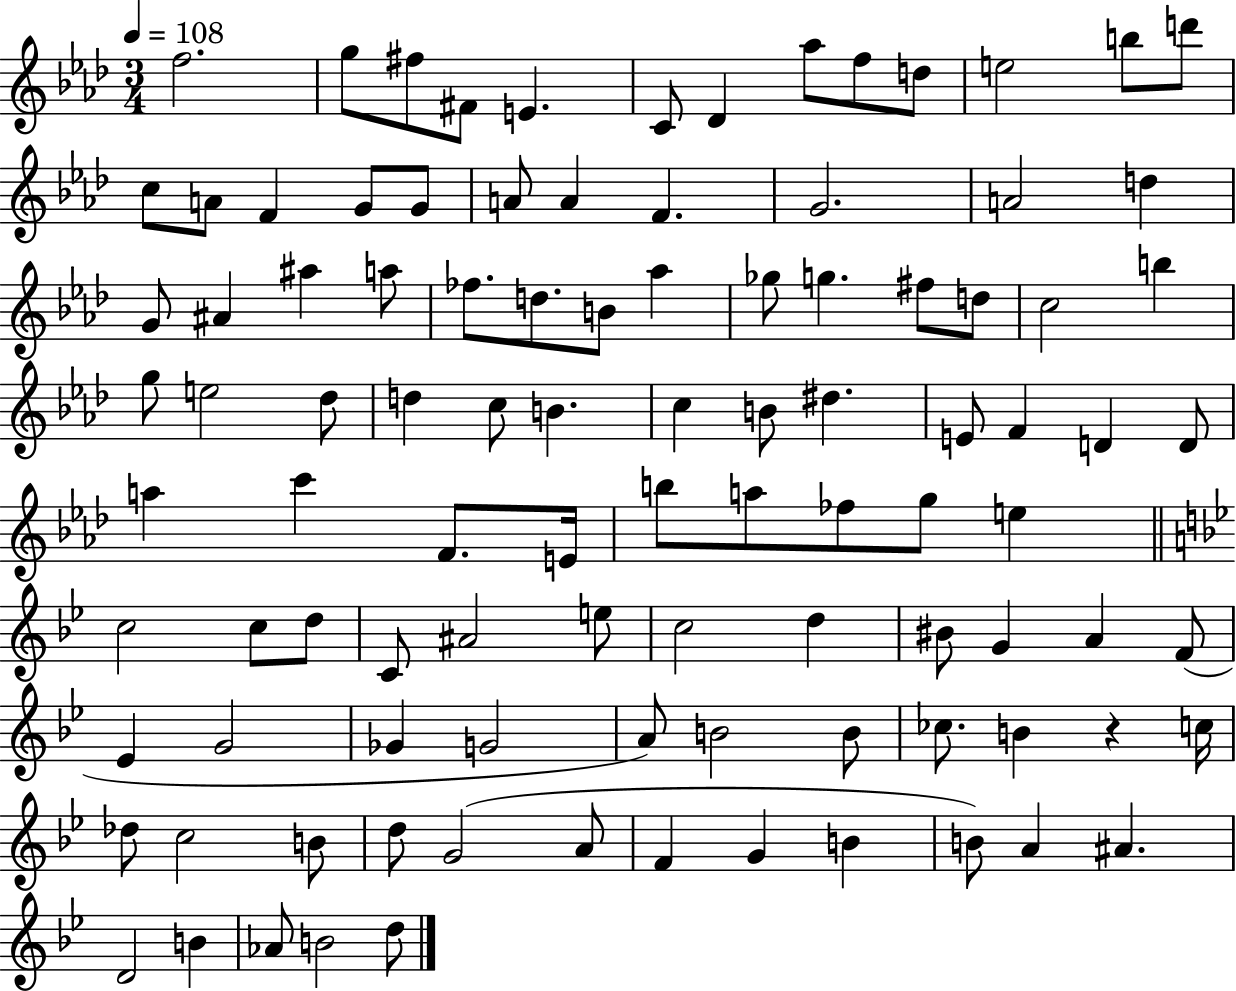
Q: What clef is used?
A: treble